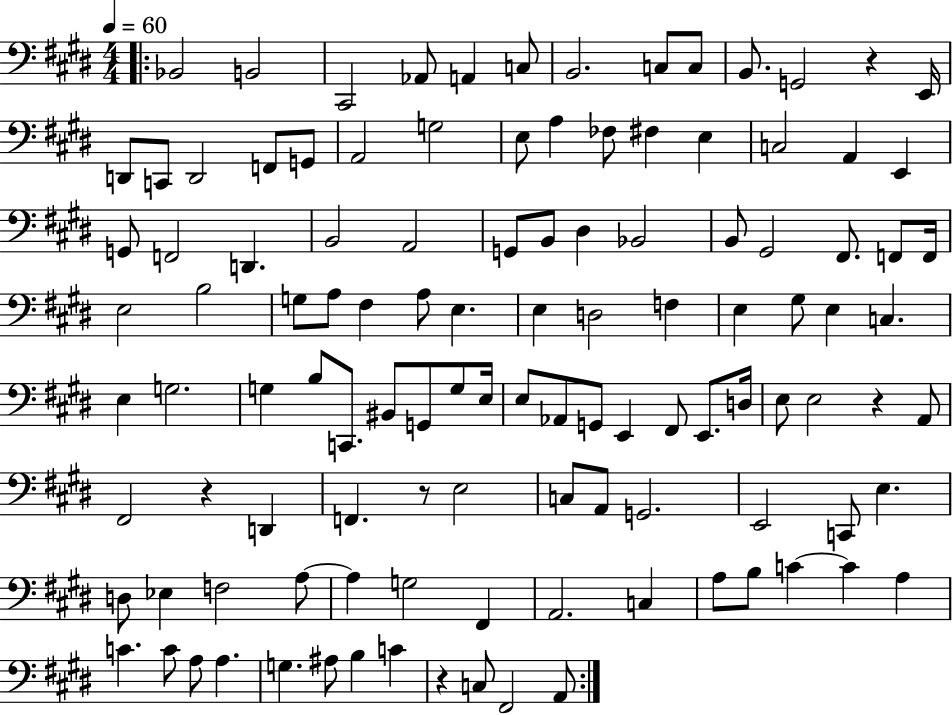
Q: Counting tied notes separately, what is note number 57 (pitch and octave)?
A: G3